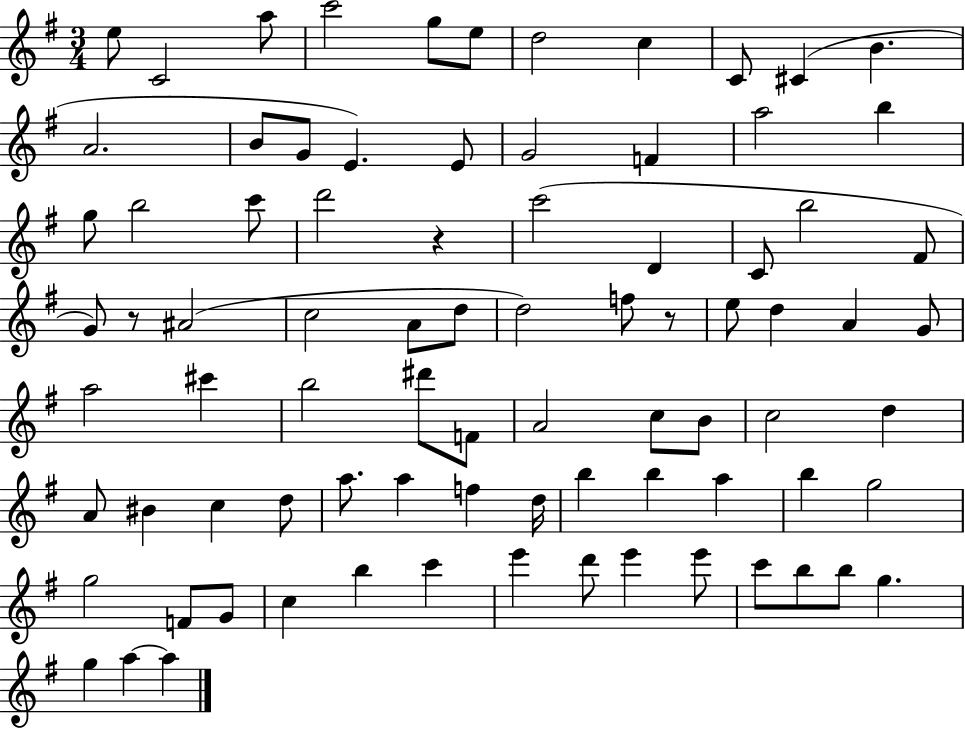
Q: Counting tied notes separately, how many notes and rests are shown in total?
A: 83